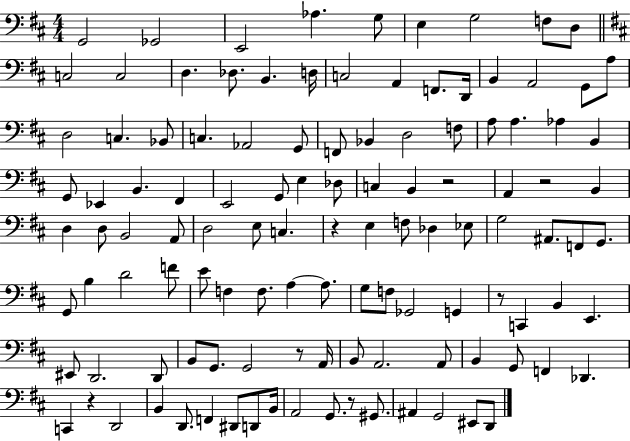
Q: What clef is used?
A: bass